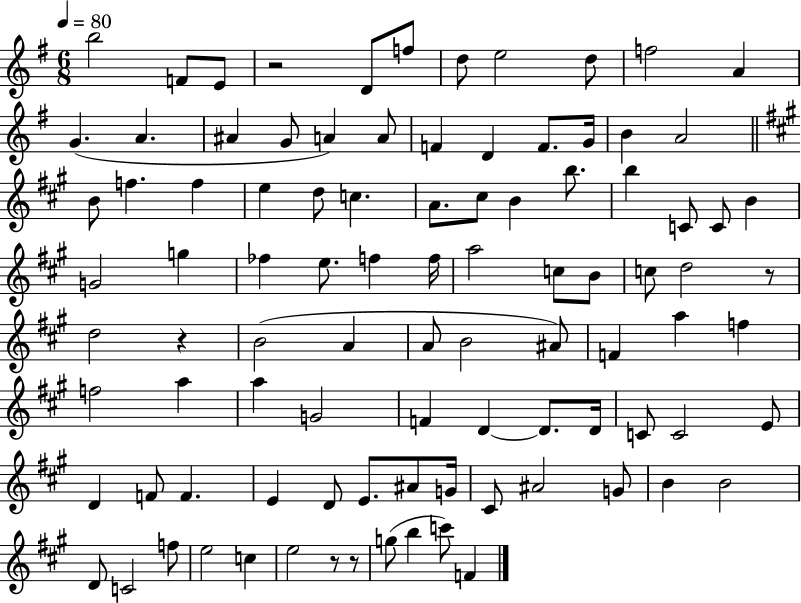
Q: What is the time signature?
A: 6/8